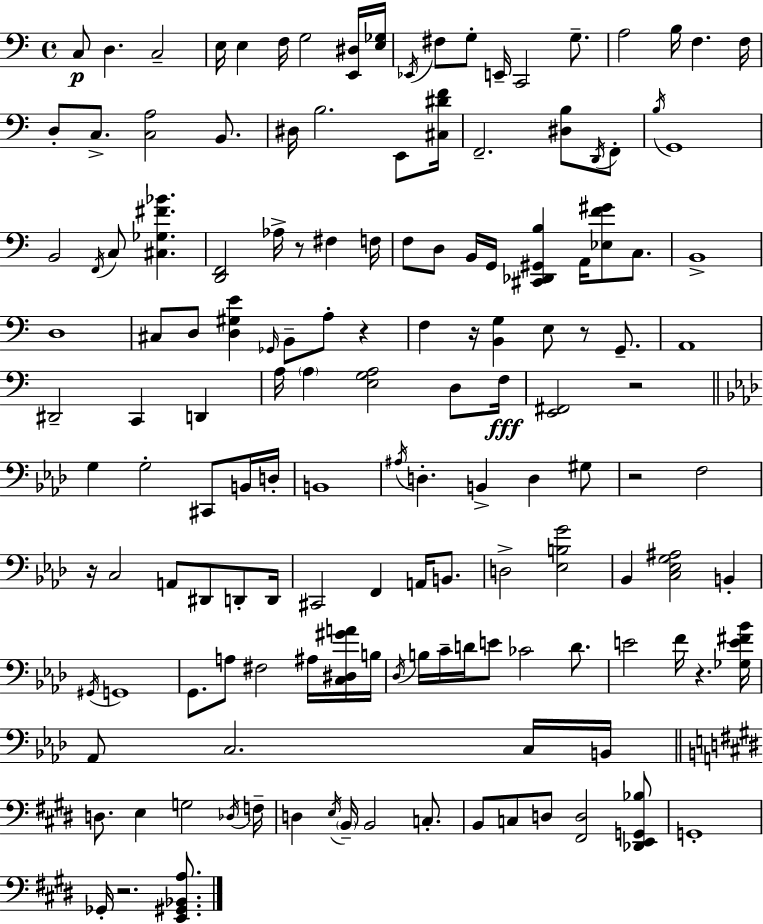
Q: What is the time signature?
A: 4/4